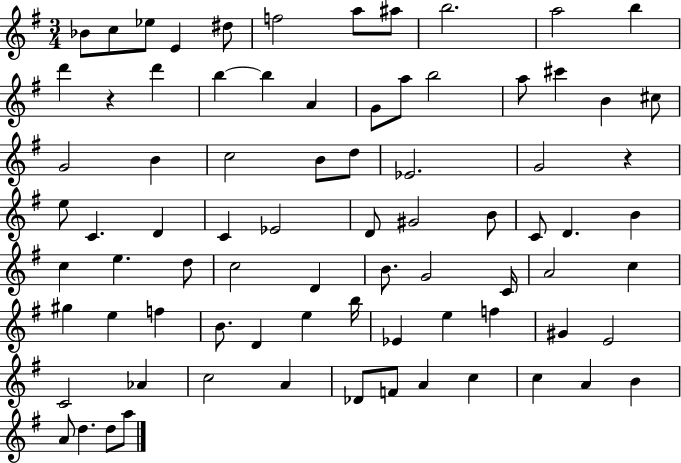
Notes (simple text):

Bb4/e C5/e Eb5/e E4/q D#5/e F5/h A5/e A#5/e B5/h. A5/h B5/q D6/q R/q D6/q B5/q B5/q A4/q G4/e A5/e B5/h A5/e C#6/q B4/q C#5/e G4/h B4/q C5/h B4/e D5/e Eb4/h. G4/h R/q E5/e C4/q. D4/q C4/q Eb4/h D4/e G#4/h B4/e C4/e D4/q. B4/q C5/q E5/q. D5/e C5/h D4/q B4/e. G4/h C4/s A4/h C5/q G#5/q E5/q F5/q B4/e. D4/q E5/q B5/s Eb4/q E5/q F5/q G#4/q E4/h C4/h Ab4/q C5/h A4/q Db4/e F4/e A4/q C5/q C5/q A4/q B4/q A4/e D5/q. D5/e A5/e